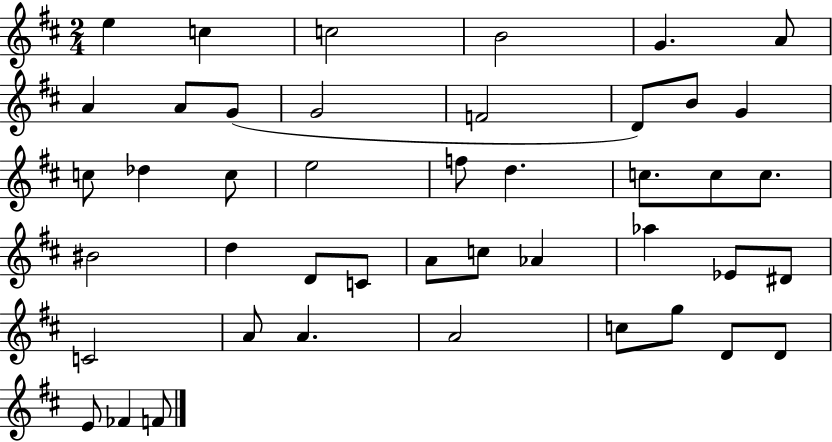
{
  \clef treble
  \numericTimeSignature
  \time 2/4
  \key d \major
  e''4 c''4 | c''2 | b'2 | g'4. a'8 | \break a'4 a'8 g'8( | g'2 | f'2 | d'8) b'8 g'4 | \break c''8 des''4 c''8 | e''2 | f''8 d''4. | c''8. c''8 c''8. | \break bis'2 | d''4 d'8 c'8 | a'8 c''8 aes'4 | aes''4 ees'8 dis'8 | \break c'2 | a'8 a'4. | a'2 | c''8 g''8 d'8 d'8 | \break e'8 fes'4 f'8 | \bar "|."
}